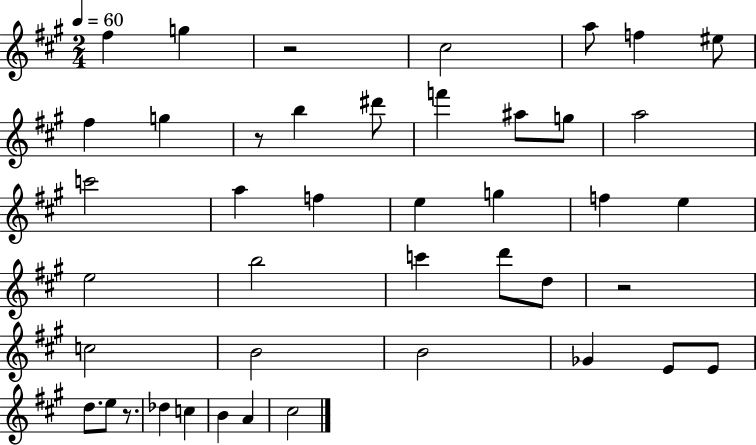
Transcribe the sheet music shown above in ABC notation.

X:1
T:
M:2/4
L:1/8
Q:1/4=60
K:A
f2 =g2 | z4 | c4 | a =f2 ^e |
f2 =g2 | z b2 ^d' | =f'2 ^a =g | a4 |
=c'4 | a2 =f2 | e2 =g2 | =f2 e2 |
e4 | b4 | =c'2 d' d | z4 |
=c4 | B4 | B4 | _G2 E E |
d3/2 e z3/2 | _d2 =c2 | B2 A2 | c4 |]